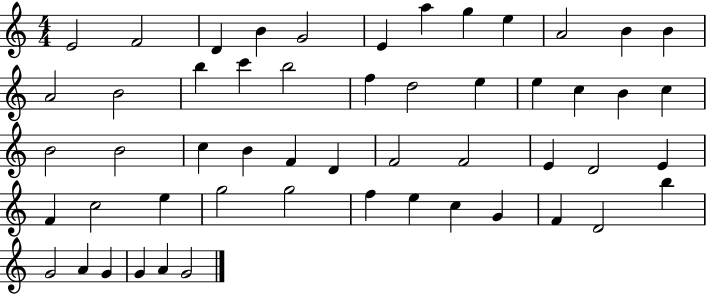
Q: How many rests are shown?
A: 0